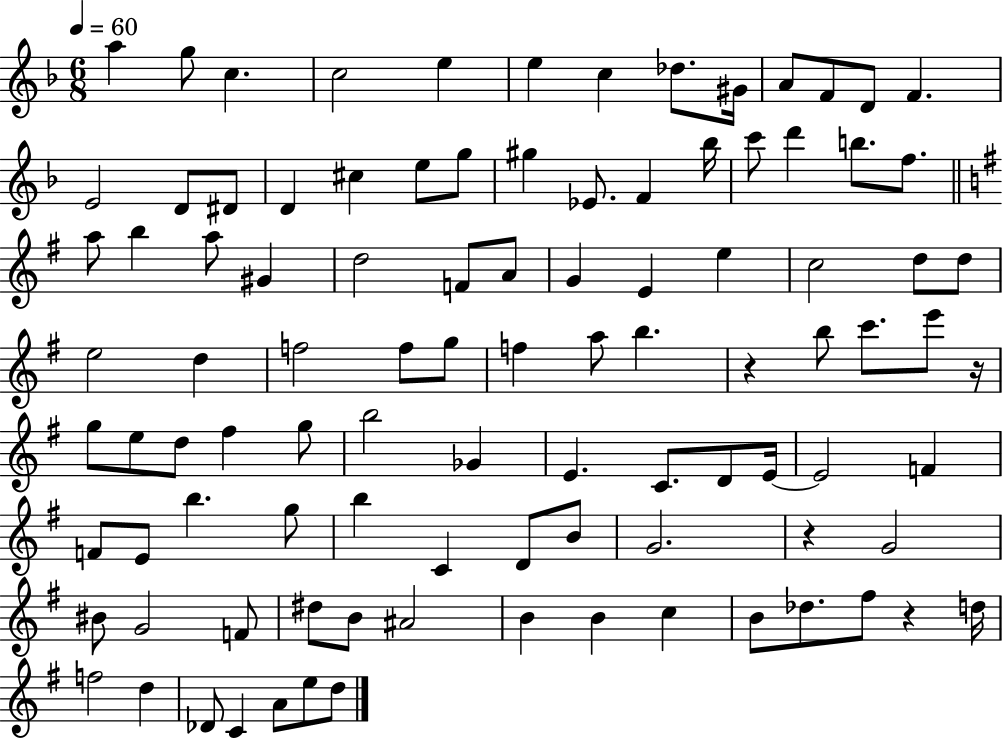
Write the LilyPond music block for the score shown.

{
  \clef treble
  \numericTimeSignature
  \time 6/8
  \key f \major
  \tempo 4 = 60
  a''4 g''8 c''4. | c''2 e''4 | e''4 c''4 des''8. gis'16 | a'8 f'8 d'8 f'4. | \break e'2 d'8 dis'8 | d'4 cis''4 e''8 g''8 | gis''4 ees'8. f'4 bes''16 | c'''8 d'''4 b''8. f''8. | \break \bar "||" \break \key g \major a''8 b''4 a''8 gis'4 | d''2 f'8 a'8 | g'4 e'4 e''4 | c''2 d''8 d''8 | \break e''2 d''4 | f''2 f''8 g''8 | f''4 a''8 b''4. | r4 b''8 c'''8. e'''8 r16 | \break g''8 e''8 d''8 fis''4 g''8 | b''2 ges'4 | e'4. c'8. d'8 e'16~ | e'2 f'4 | \break f'8 e'8 b''4. g''8 | b''4 c'4 d'8 b'8 | g'2. | r4 g'2 | \break bis'8 g'2 f'8 | dis''8 b'8 ais'2 | b'4 b'4 c''4 | b'8 des''8. fis''8 r4 d''16 | \break f''2 d''4 | des'8 c'4 a'8 e''8 d''8 | \bar "|."
}